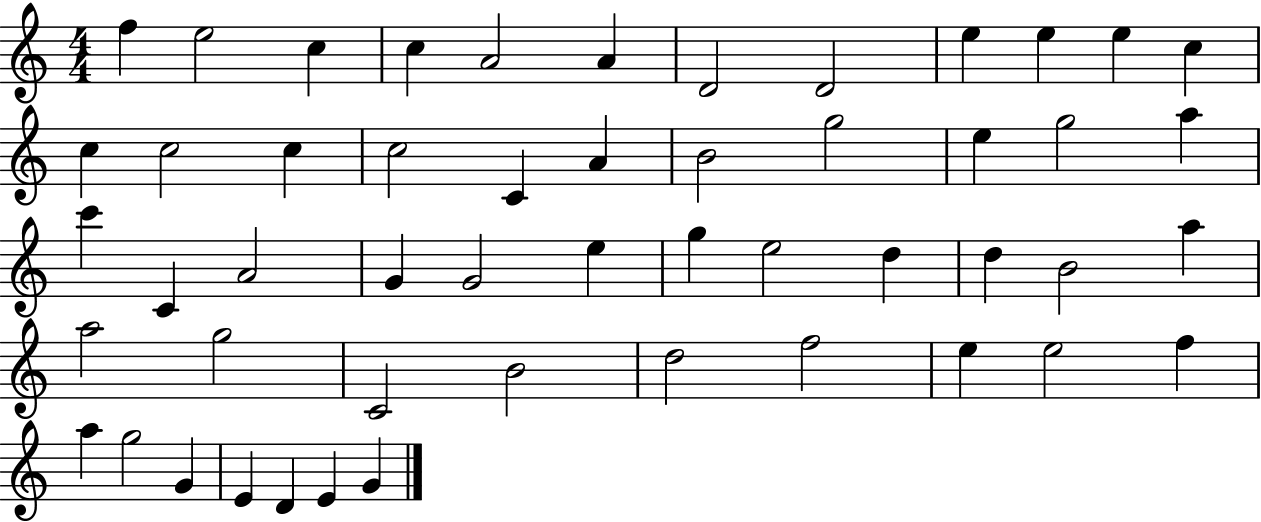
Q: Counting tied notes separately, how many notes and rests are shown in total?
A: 51